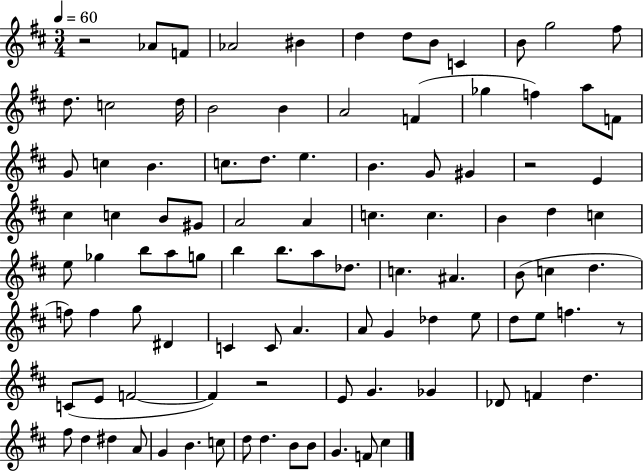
X:1
T:
M:3/4
L:1/8
Q:1/4=60
K:D
z4 _A =F | _A4 ^B2 | d2 d B =C2 | B g4 f |
d3/2 =c4 d/2 | B4 B2 | A4 (=F2 | _g2 =f2) a =F |
G =c2 B3 | =c3/2 d3/2 e3 | B3 G ^G2 | z4 E2 |
c2 =c2 B ^G | A4 A2 | =c3 =c3 | B2 d2 =c2 |
e _g2 b a =g | b2 b3/2 a _d3/2 | =c3 ^A3 | (B =c2 d3 |
=f) =f2 g ^D2 | =C2 =C A3 | A G2 _d2 e | d e =f3 z |
(=C E =F4- | =F2) z4 | E G3 _G2 | _D =F2 =d3 |
f d2 ^d2 A | G2 B3 =c | d d3 B B | G3 =F c2 |]